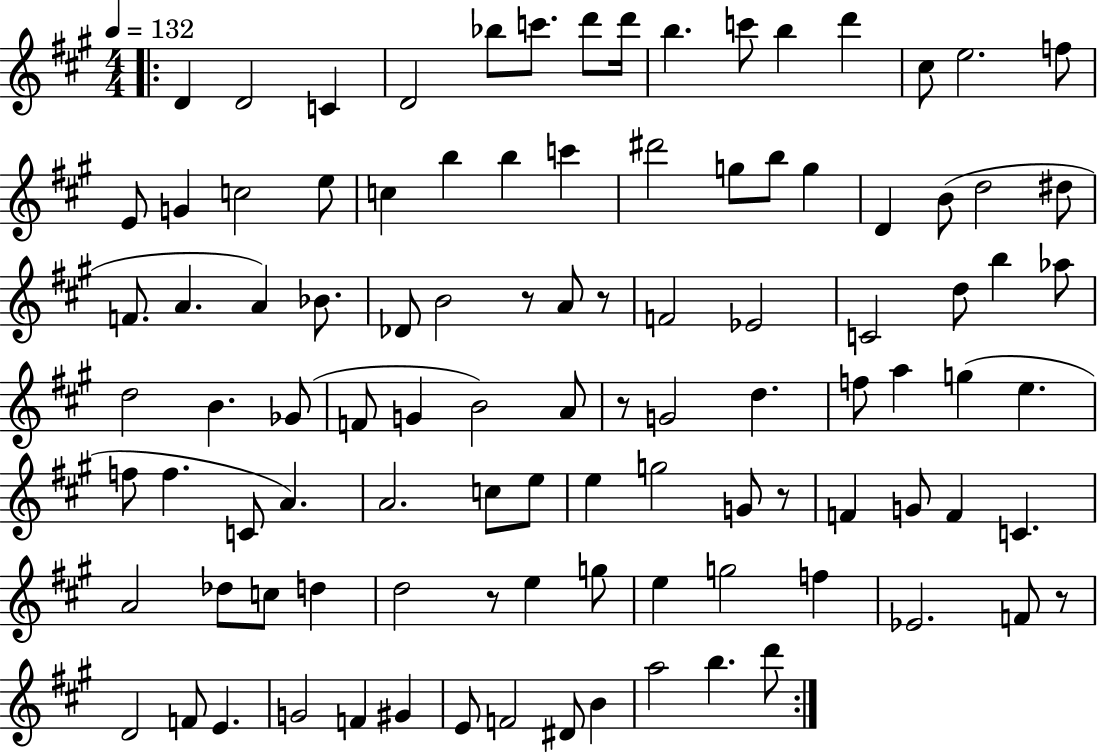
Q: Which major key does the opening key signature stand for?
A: A major